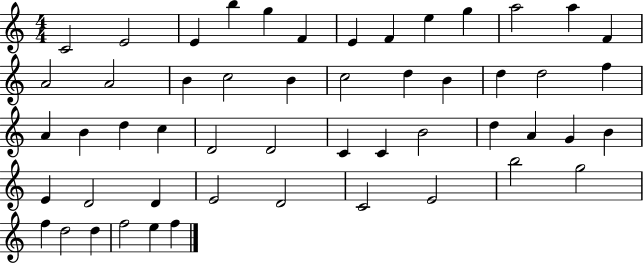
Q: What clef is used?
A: treble